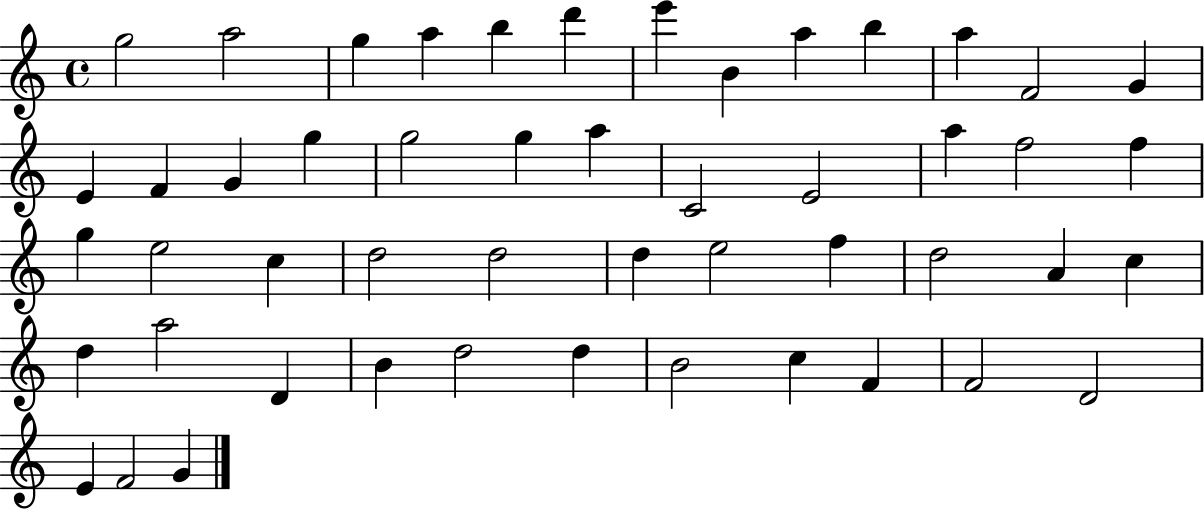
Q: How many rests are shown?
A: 0